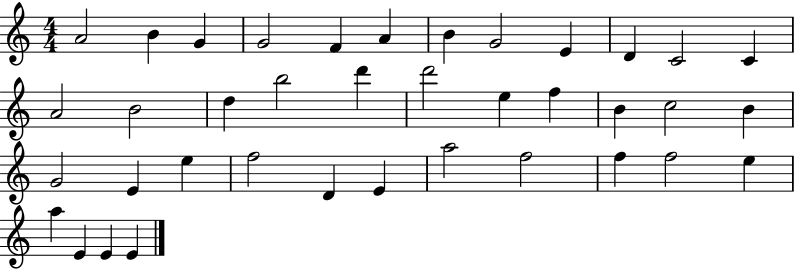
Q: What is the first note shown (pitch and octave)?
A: A4